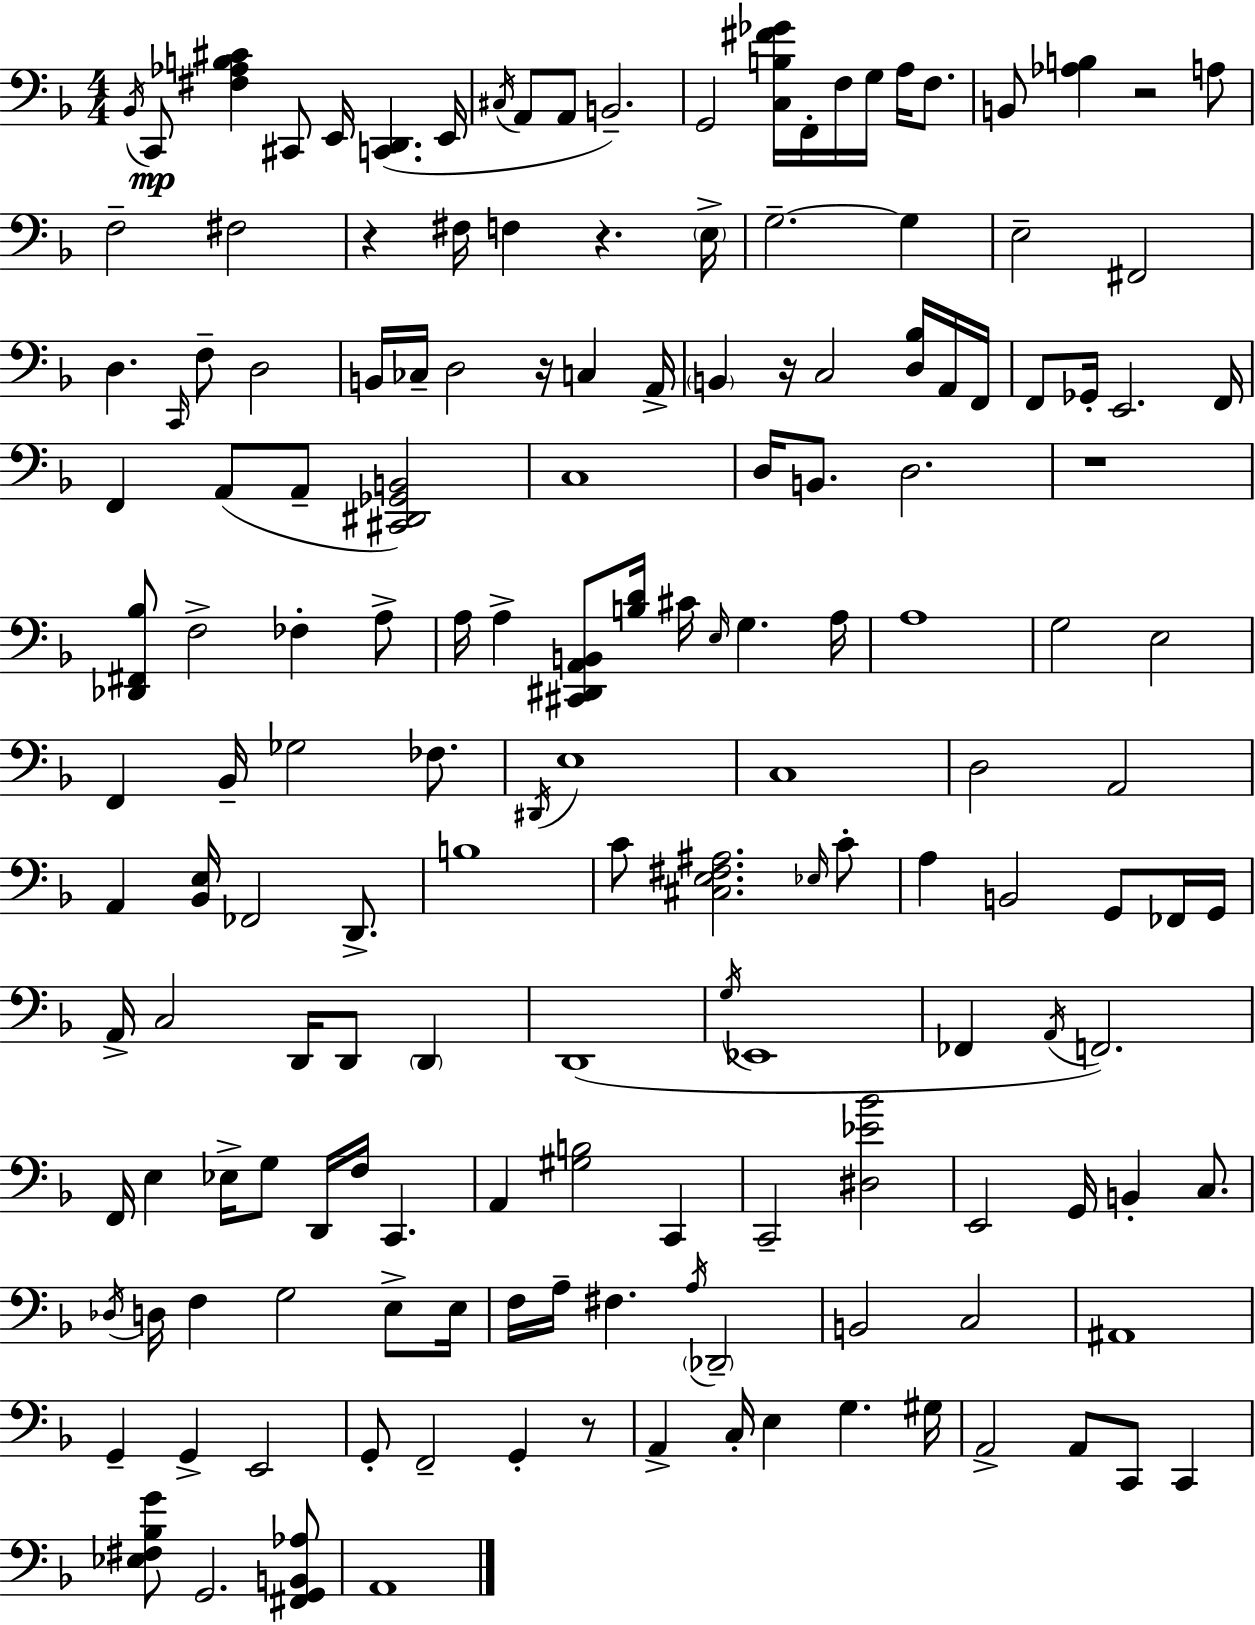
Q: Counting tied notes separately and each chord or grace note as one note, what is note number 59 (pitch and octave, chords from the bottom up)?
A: Fb3